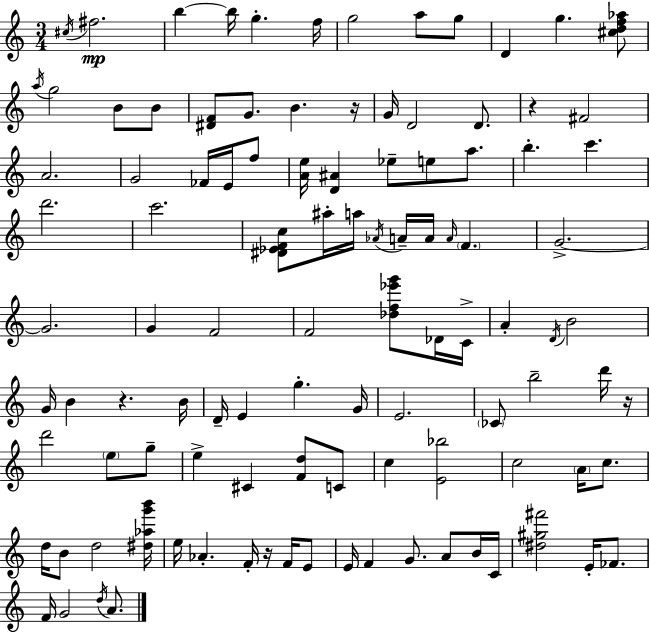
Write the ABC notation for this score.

X:1
T:
M:3/4
L:1/8
K:C
{/^c/2} !mp!^f6 | b2- b/2 .g3 f/2 | g4 a g | D2 g3 [^cdf_a] |
{/a/2} g4 B B | [^DF] G3/2 B3 z/2 | G/2 D4 D3/2 | z2 ^F4 |
A6 | G4 _F/2 E/2 =f | [Ae]/2 [D^A]2 !tenuto!_e =e =a3/2 | .b3 c'3 |
d'6 | c'6 | [^D_EFc] .^a/2 =a/2 {/_A/2} !tenuto!=A/2 =A/2 {=A/2} F3 | !accent!G6- |
G6 | G2 F4 | F4 [_df_e'g'] _D/2 !accent!C/2 | .A2 {/D/2} B4 |
G/2 B2 z3 B/2 | !tenuto!D/2 E2 .g3 G/2 | E6 | _C !tenuto!b4 d'/2 z/2 |
d'4 e !tenuto!g | !accent!e2 ^C2 [Fd] =C | c2 [E_b]4 | c4 A/2 c3/2 |
d/2 B d4 [^d_ag'b']/2 | e/2 ._A3 .F/2 z/2 F/2 E | E/2 F2 G3/2 A B/2 C/2 | [^d^g^f']4 .E/2 _F3/2 |
F/2 G4 {/d/2} A3/2 |]